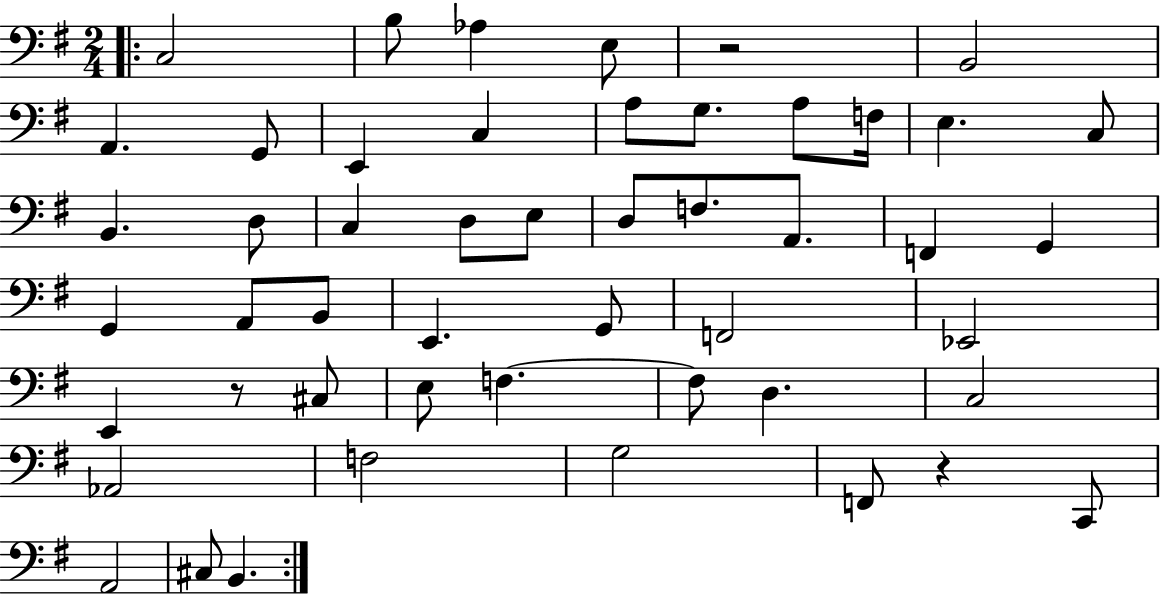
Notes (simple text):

C3/h B3/e Ab3/q E3/e R/h B2/h A2/q. G2/e E2/q C3/q A3/e G3/e. A3/e F3/s E3/q. C3/e B2/q. D3/e C3/q D3/e E3/e D3/e F3/e. A2/e. F2/q G2/q G2/q A2/e B2/e E2/q. G2/e F2/h Eb2/h E2/q R/e C#3/e E3/e F3/q. F3/e D3/q. C3/h Ab2/h F3/h G3/h F2/e R/q C2/e A2/h C#3/e B2/q.